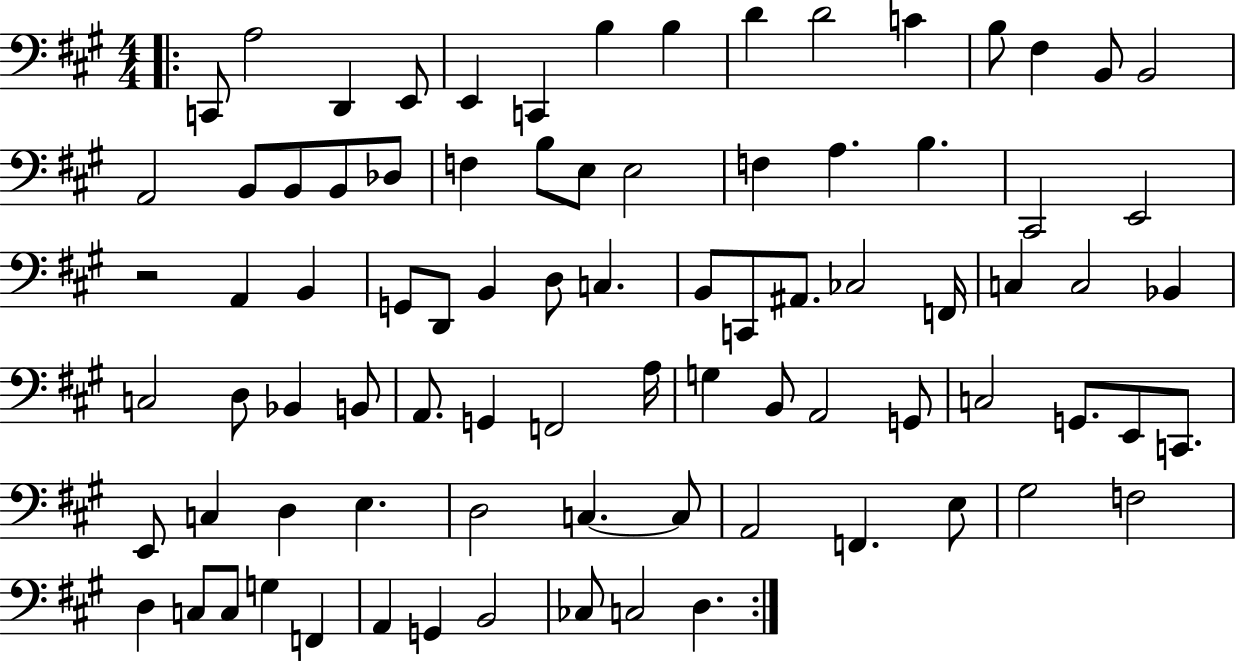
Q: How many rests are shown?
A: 1